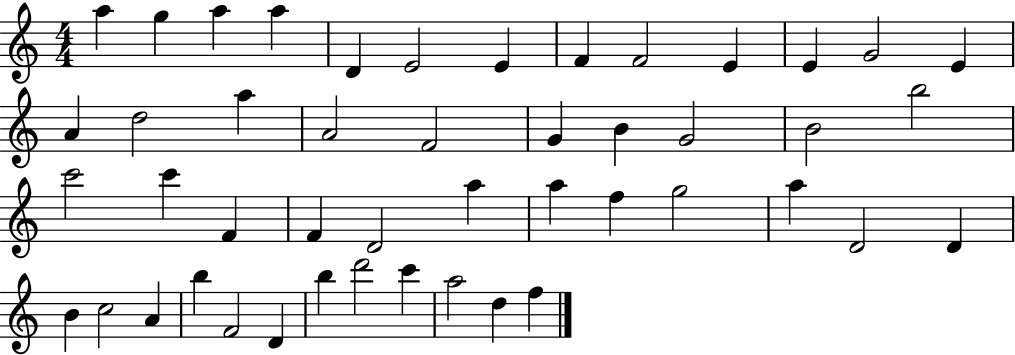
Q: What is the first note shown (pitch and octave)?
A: A5